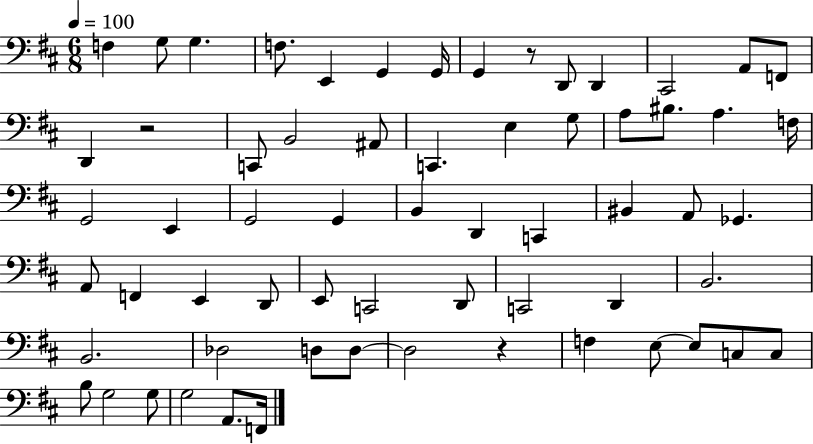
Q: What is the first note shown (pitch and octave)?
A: F3